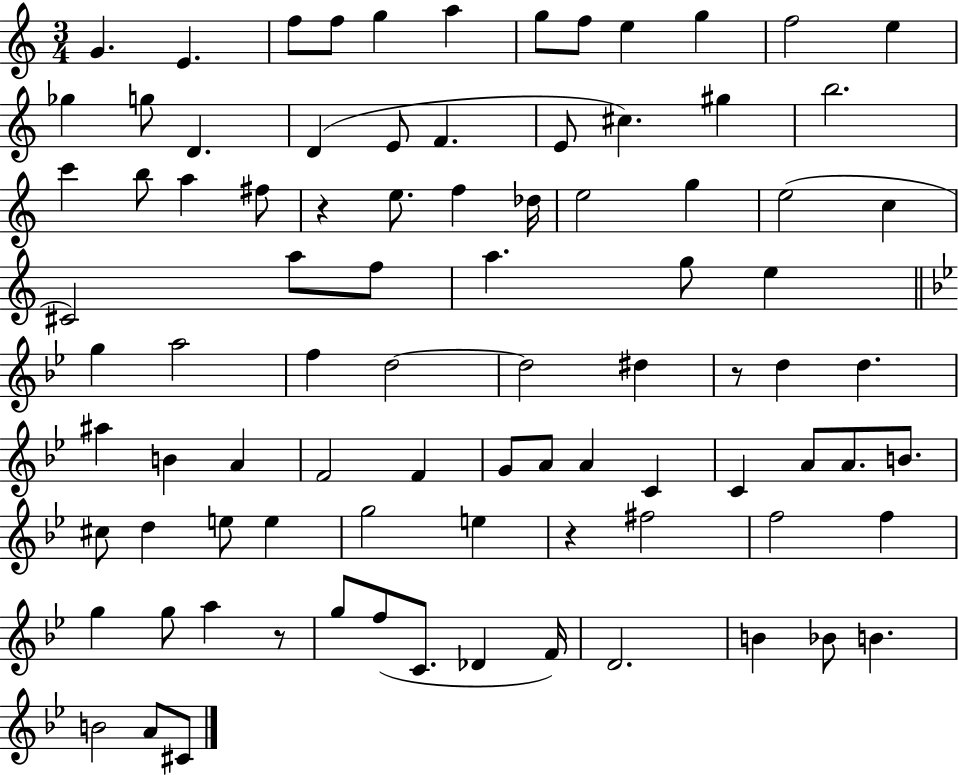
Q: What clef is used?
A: treble